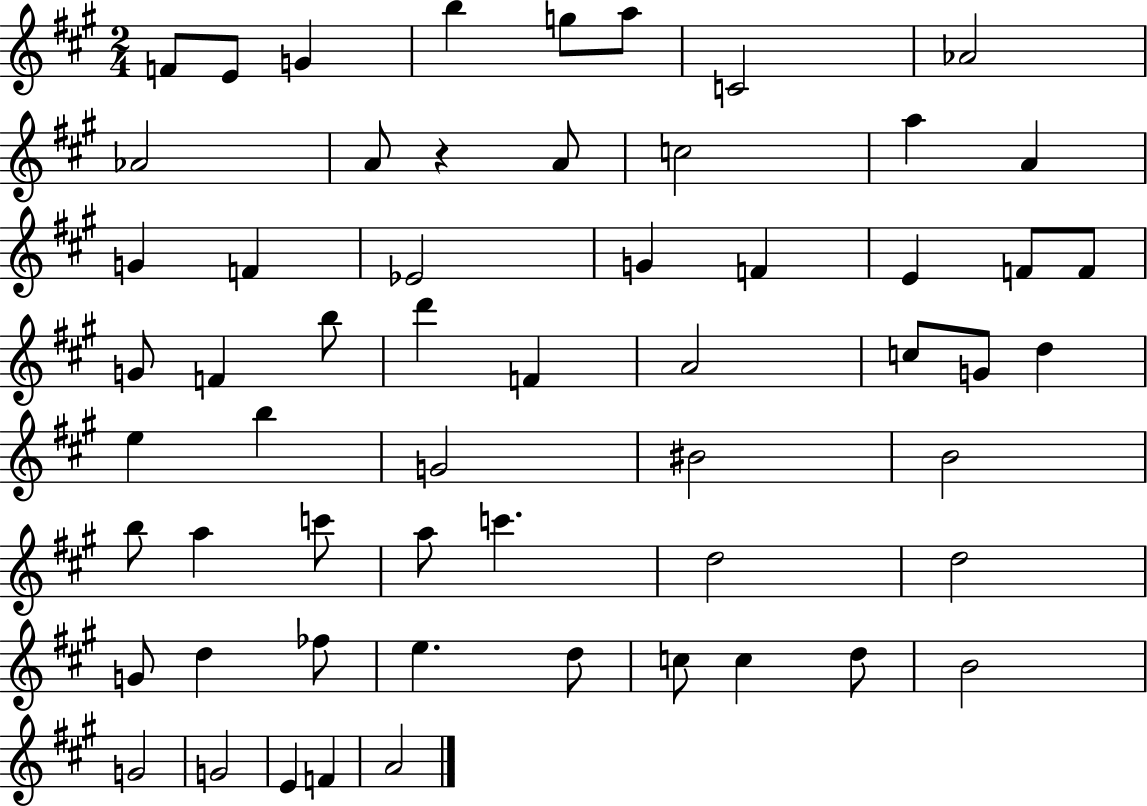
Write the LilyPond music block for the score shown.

{
  \clef treble
  \numericTimeSignature
  \time 2/4
  \key a \major
  f'8 e'8 g'4 | b''4 g''8 a''8 | c'2 | aes'2 | \break aes'2 | a'8 r4 a'8 | c''2 | a''4 a'4 | \break g'4 f'4 | ees'2 | g'4 f'4 | e'4 f'8 f'8 | \break g'8 f'4 b''8 | d'''4 f'4 | a'2 | c''8 g'8 d''4 | \break e''4 b''4 | g'2 | bis'2 | b'2 | \break b''8 a''4 c'''8 | a''8 c'''4. | d''2 | d''2 | \break g'8 d''4 fes''8 | e''4. d''8 | c''8 c''4 d''8 | b'2 | \break g'2 | g'2 | e'4 f'4 | a'2 | \break \bar "|."
}